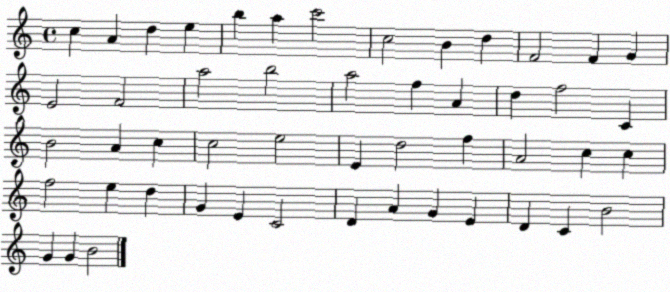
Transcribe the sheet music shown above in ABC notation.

X:1
T:
M:C
L:1/8
K:C
c2 A2 d2 e2 | b2 a2 c'4 | c4 B2 d2 | F4 F2 G2 |
E4 F4 | a4 b4 | a4 f2 A2 | d2 f4 C2 |
B4 A2 c2 | c4 e4 | E2 d4 f2 | A4 c2 c2 |
f4 e2 d2 | G2 E2 C4 | D2 A2 G2 E2 | D2 C2 B4 |
G2 G2 B4 |]